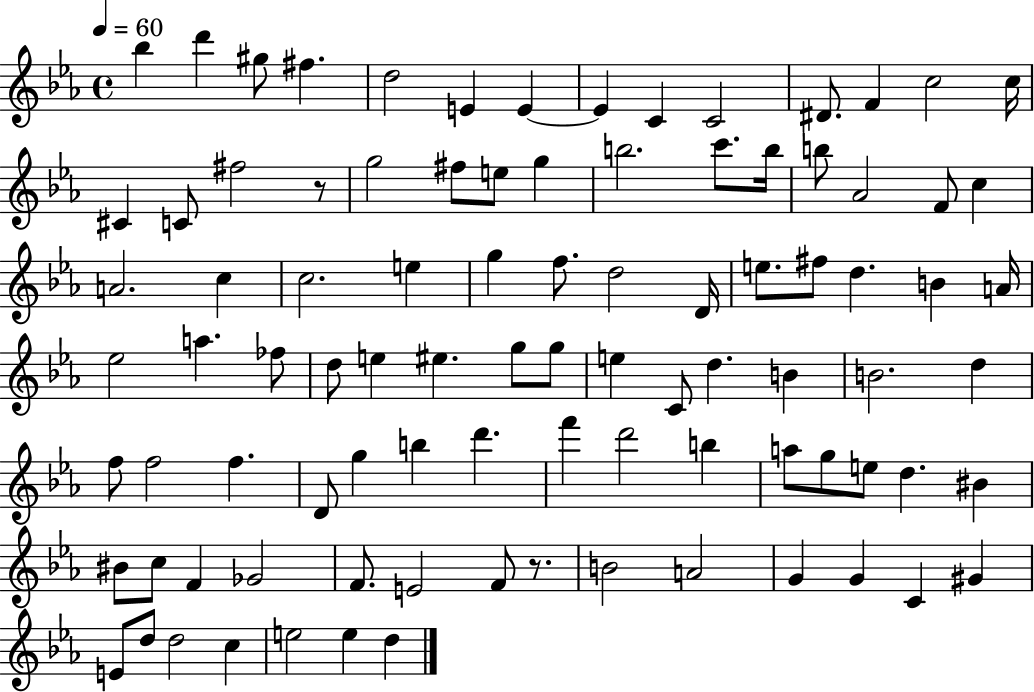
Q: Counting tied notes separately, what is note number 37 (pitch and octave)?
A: E5